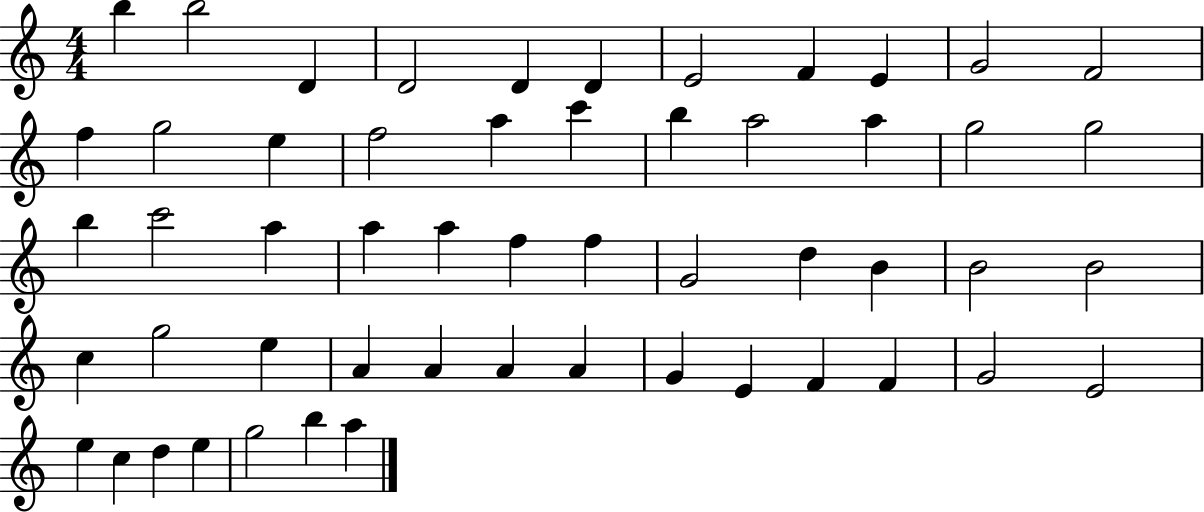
X:1
T:
M:4/4
L:1/8
K:C
b2 b4 D2 | D4 D2 D2 | E4 F2 E2 | G4 F4 |
f2 g4 e2 | f4 a2 c'2 | b2 a4 a2 | g4 g4 |
b2 c'4 a2 | a2 a2 f2 f2 | G4 d2 B2 | B4 B4 |
c2 g4 e2 | A2 A2 A2 A2 | G2 E2 F2 F2 | G4 E4 |
e2 c2 d2 e2 | g4 b2 a2 |]